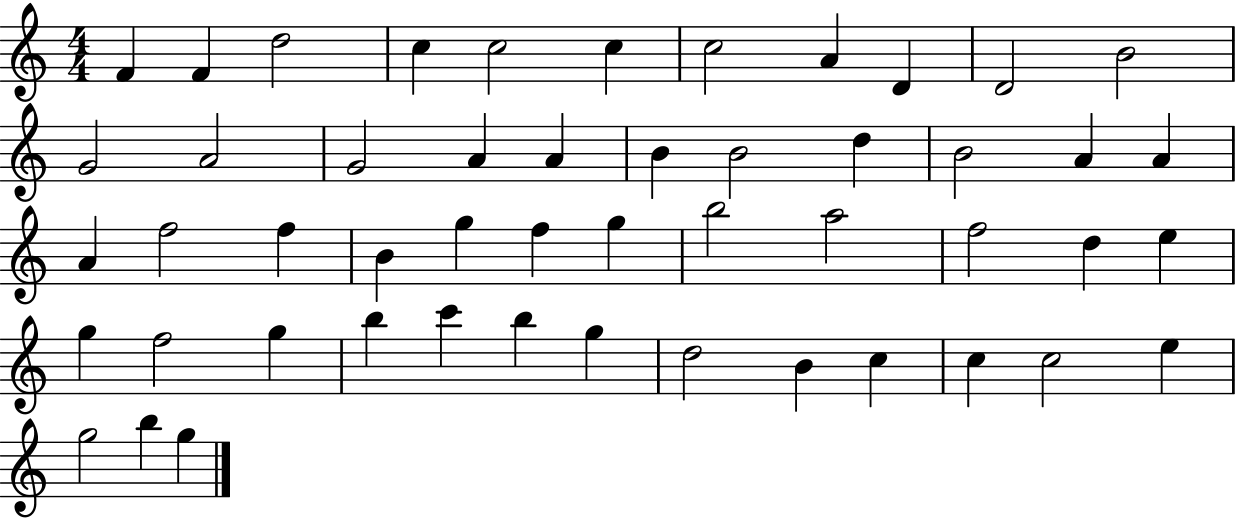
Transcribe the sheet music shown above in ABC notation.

X:1
T:
M:4/4
L:1/8
K:C
F2 F2 d4 | c2 c4 c2 | c4 A2 D2 | D4 B4 |
G4 A4 | G4 A2 A2 | B2 B4 d2 | B4 A2 A2 |
A2 f4 f2 | B2 g2 f2 g2 | b4 a4 | f4 d2 e2 |
g2 f4 g2 | b2 c'2 b2 g2 | d4 B2 c2 | c2 c4 e2 |
g4 b2 g2 |]